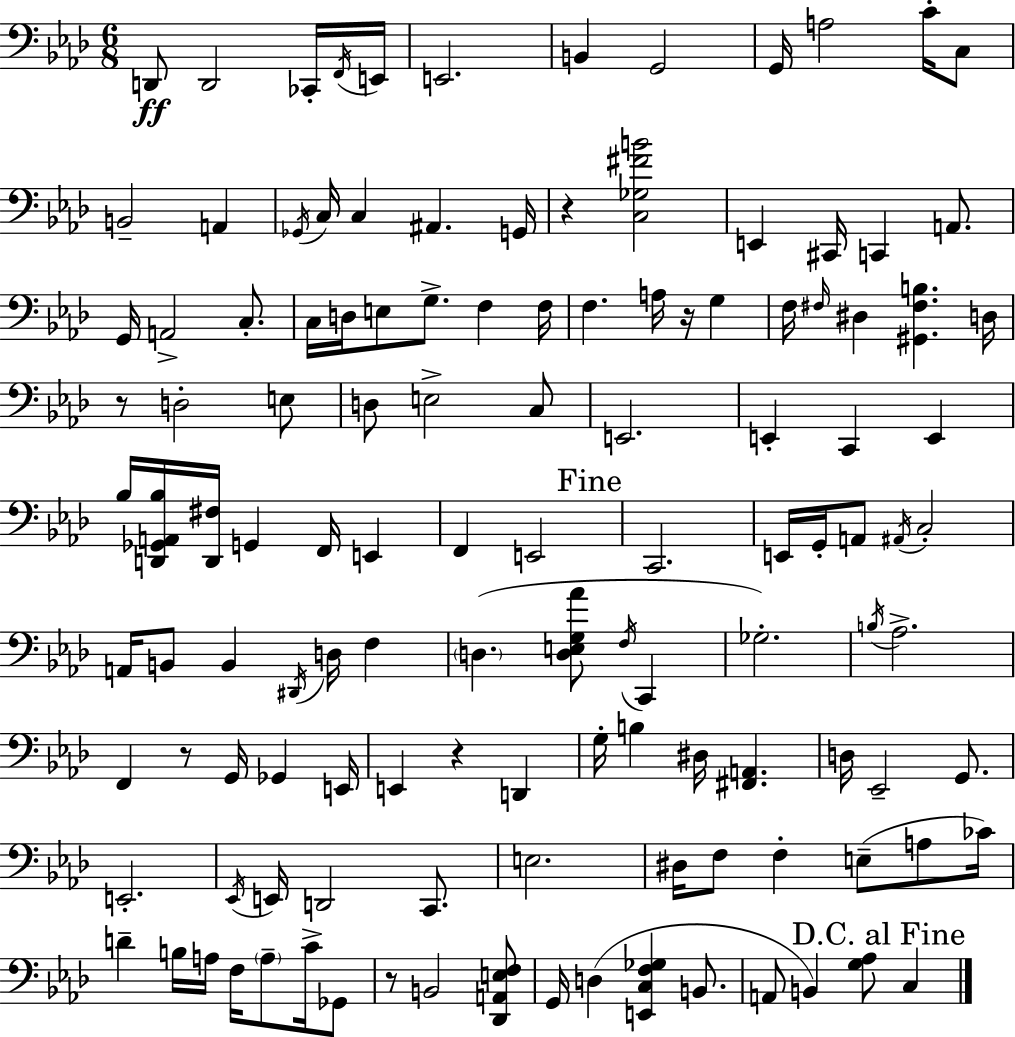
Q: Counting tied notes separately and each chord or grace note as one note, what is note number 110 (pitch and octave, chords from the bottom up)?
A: B2